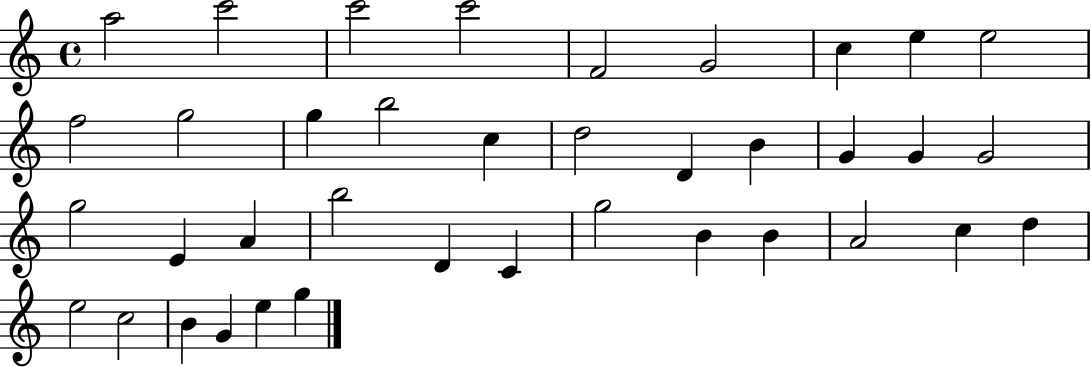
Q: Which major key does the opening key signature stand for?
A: C major